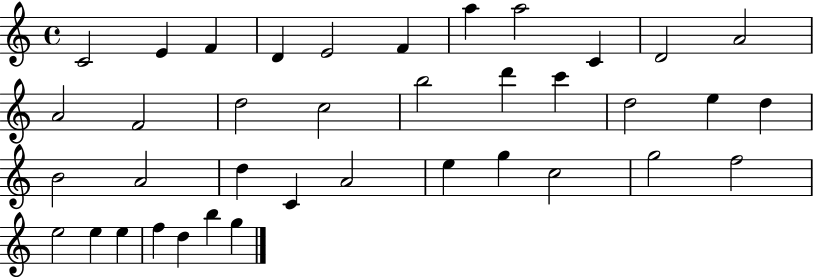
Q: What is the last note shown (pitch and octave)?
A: G5